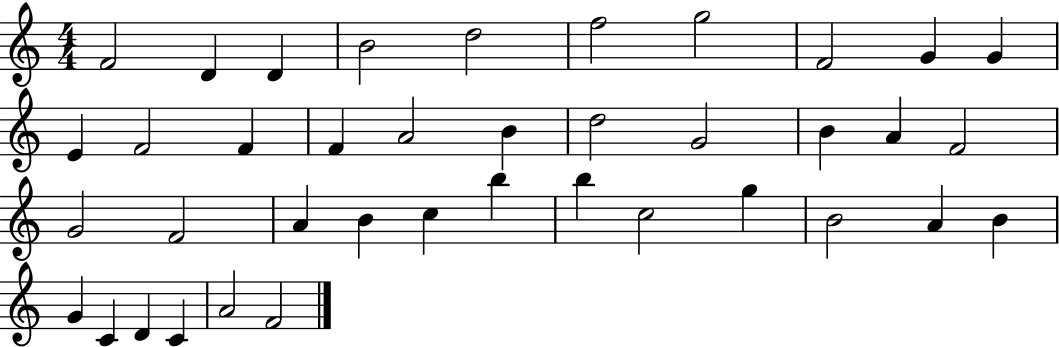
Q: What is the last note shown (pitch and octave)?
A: F4